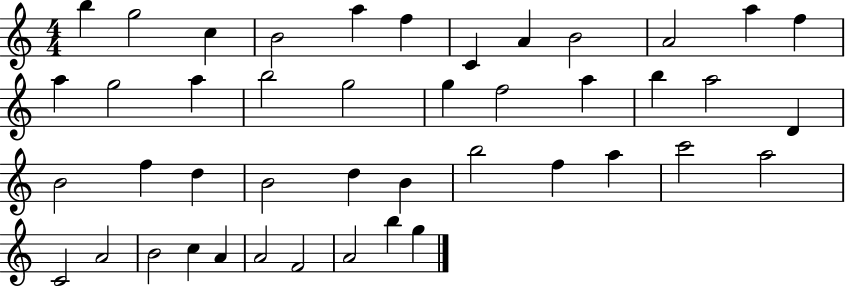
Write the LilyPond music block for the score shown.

{
  \clef treble
  \numericTimeSignature
  \time 4/4
  \key c \major
  b''4 g''2 c''4 | b'2 a''4 f''4 | c'4 a'4 b'2 | a'2 a''4 f''4 | \break a''4 g''2 a''4 | b''2 g''2 | g''4 f''2 a''4 | b''4 a''2 d'4 | \break b'2 f''4 d''4 | b'2 d''4 b'4 | b''2 f''4 a''4 | c'''2 a''2 | \break c'2 a'2 | b'2 c''4 a'4 | a'2 f'2 | a'2 b''4 g''4 | \break \bar "|."
}